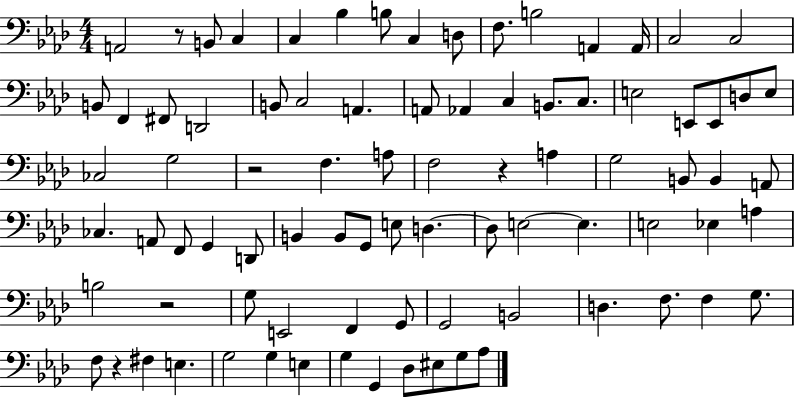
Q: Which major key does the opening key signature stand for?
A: Ab major